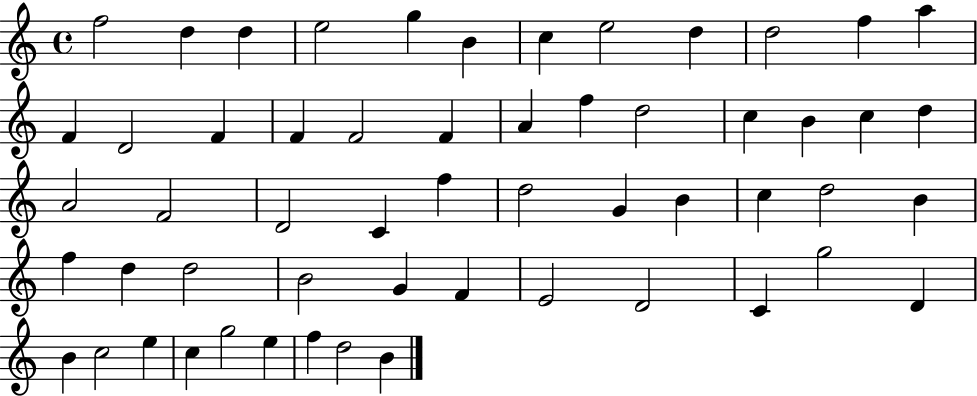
{
  \clef treble
  \time 4/4
  \defaultTimeSignature
  \key c \major
  f''2 d''4 d''4 | e''2 g''4 b'4 | c''4 e''2 d''4 | d''2 f''4 a''4 | \break f'4 d'2 f'4 | f'4 f'2 f'4 | a'4 f''4 d''2 | c''4 b'4 c''4 d''4 | \break a'2 f'2 | d'2 c'4 f''4 | d''2 g'4 b'4 | c''4 d''2 b'4 | \break f''4 d''4 d''2 | b'2 g'4 f'4 | e'2 d'2 | c'4 g''2 d'4 | \break b'4 c''2 e''4 | c''4 g''2 e''4 | f''4 d''2 b'4 | \bar "|."
}